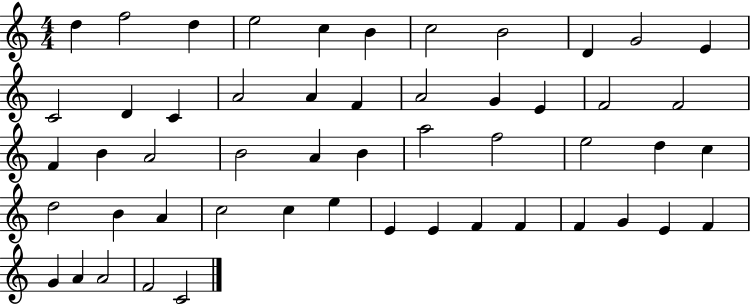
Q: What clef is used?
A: treble